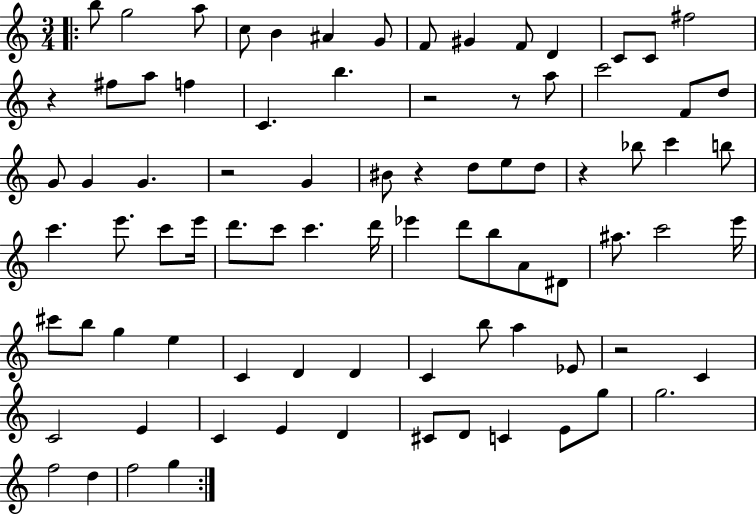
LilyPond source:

{
  \clef treble
  \numericTimeSignature
  \time 3/4
  \key c \major
  \repeat volta 2 { \bar ".|:" b''8 g''2 a''8 | c''8 b'4 ais'4 g'8 | f'8 gis'4 f'8 d'4 | c'8 c'8 fis''2 | \break r4 fis''8 a''8 f''4 | c'4. b''4. | r2 r8 a''8 | c'''2 f'8 d''8 | \break g'8 g'4 g'4. | r2 g'4 | bis'8 r4 d''8 e''8 d''8 | r4 bes''8 c'''4 b''8 | \break c'''4. e'''8. c'''8 e'''16 | d'''8. c'''8 c'''4. d'''16 | ees'''4 d'''8 b''8 a'8 dis'8 | ais''8. c'''2 e'''16 | \break cis'''8 b''8 g''4 e''4 | c'4 d'4 d'4 | c'4 b''8 a''4 ees'8 | r2 c'4 | \break c'2 e'4 | c'4 e'4 d'4 | cis'8 d'8 c'4 e'8 g''8 | g''2. | \break f''2 d''4 | f''2 g''4 | }
}